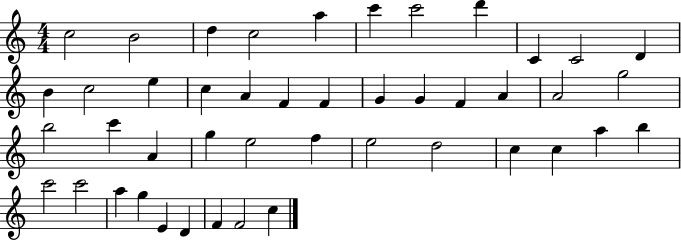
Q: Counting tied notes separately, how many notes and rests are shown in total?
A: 45